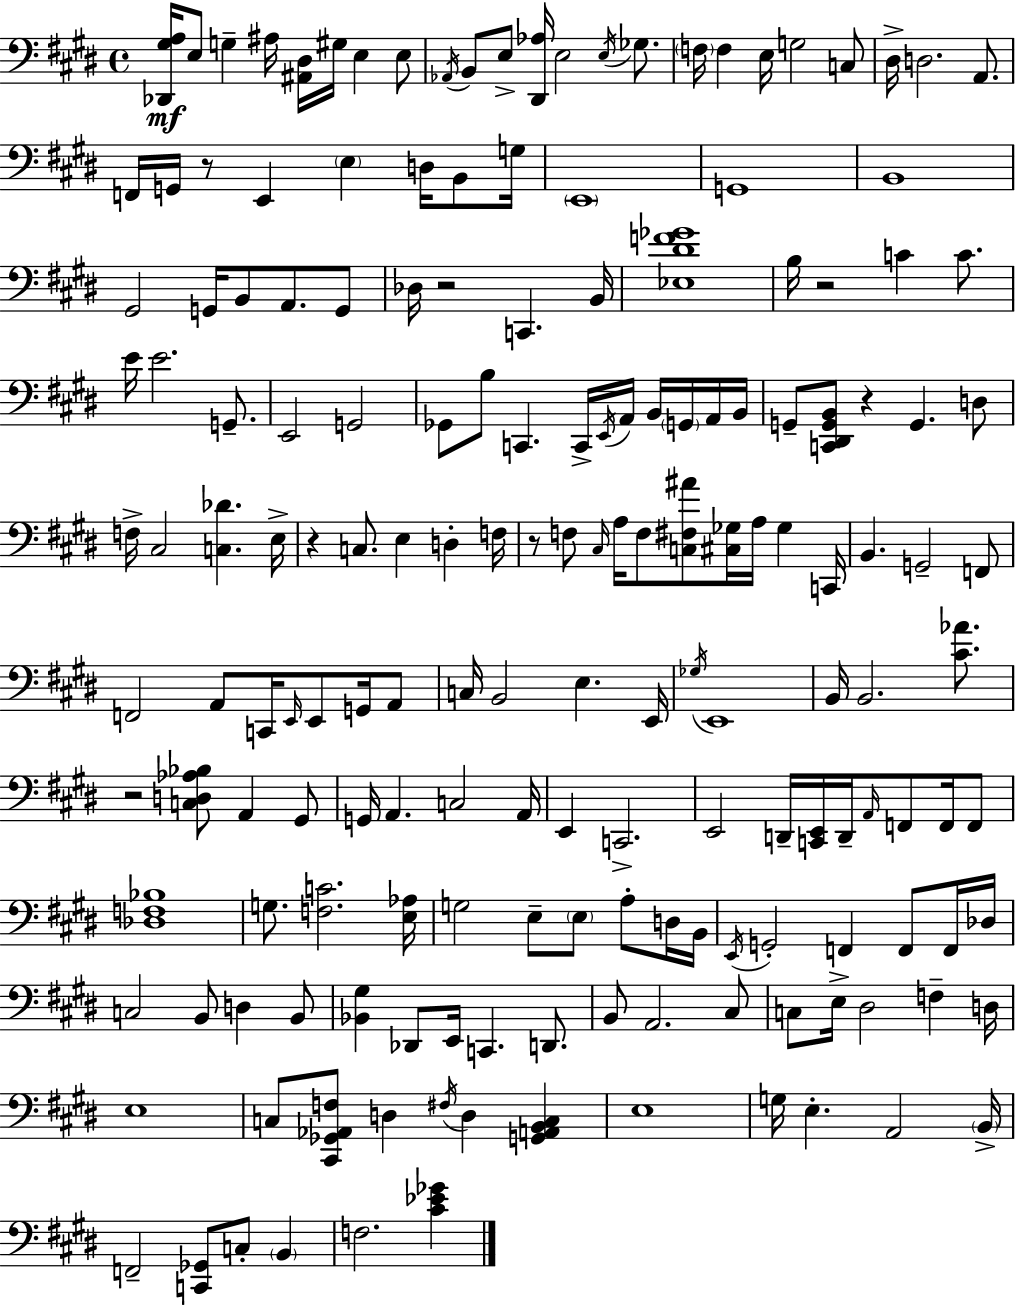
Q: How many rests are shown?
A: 7